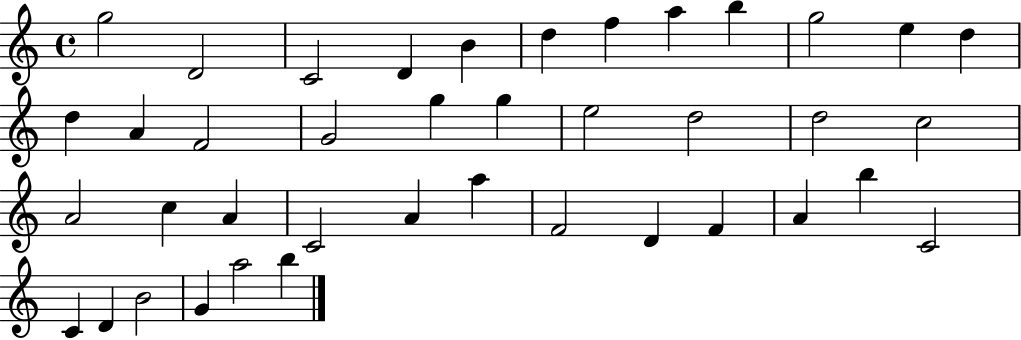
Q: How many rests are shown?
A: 0